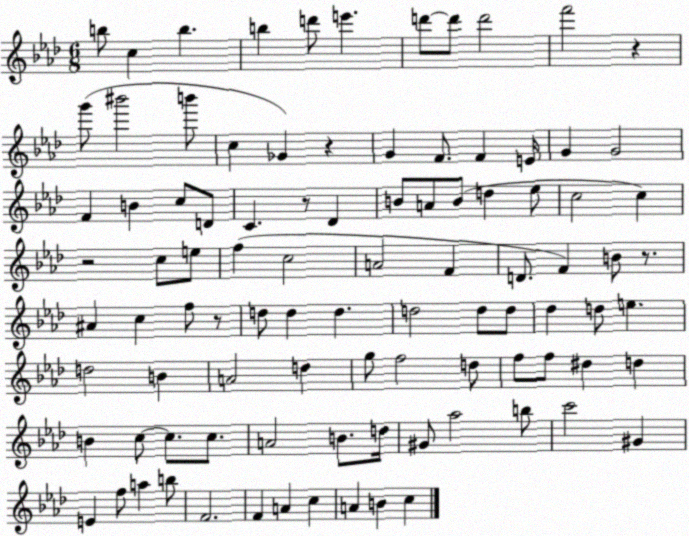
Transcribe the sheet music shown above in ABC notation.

X:1
T:
M:6/8
L:1/8
K:Ab
=b c2 =b3 | =b2 =d' =e'3 | =d'- =d' =d'4 | f'4 z2 |
(g' ^b'4 =b' | c2 _G2) z2 | G2 F3/2 F2 =E/2 | G2 G4 |
F2 =B2 c =D | C3 z D2 | =B =A (=B =d2 e | c4 c2) |
z4 c =e | (f2 c4 | =A4 F2 | =D3/2 F2) =B z3/2 |
^A2 c2 f z | =d =d2 =d3 | =d4 =d =d | d2 =d =e3 |
=d4 =B2 | =A4 =d2 | g f4 =d | f f ^d2 =d2 |
=B2 c- c3/2 c3/2 | =A4 =B3/2 =d/2 | ^G a4 =b | c'4 ^G2 |
=E2 f =a2 =b | F6 | F2 =A2 c2 | =A2 =B2 c2 |]